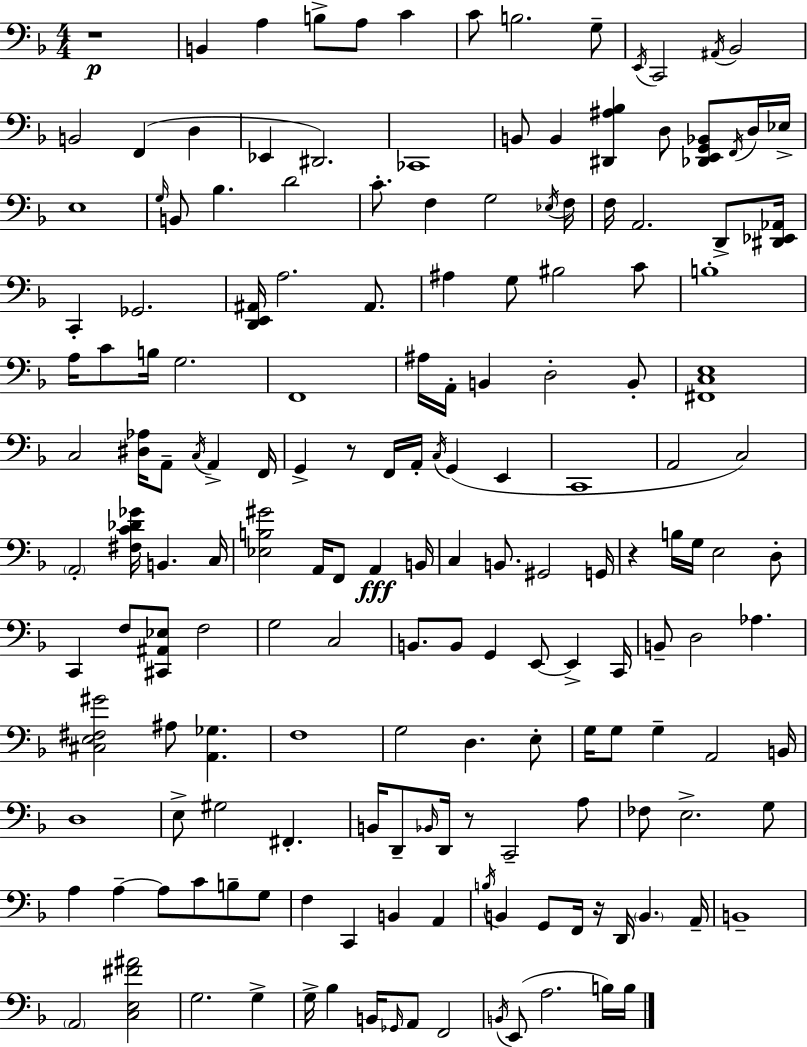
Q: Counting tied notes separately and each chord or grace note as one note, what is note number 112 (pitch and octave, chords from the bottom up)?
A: F3